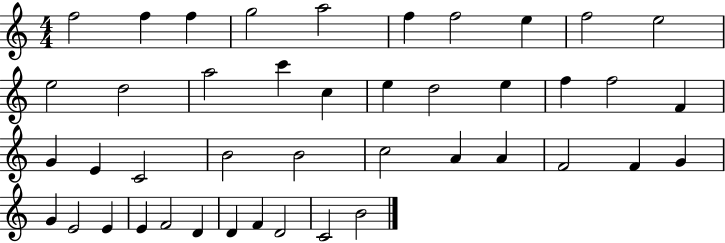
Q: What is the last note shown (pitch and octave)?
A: B4